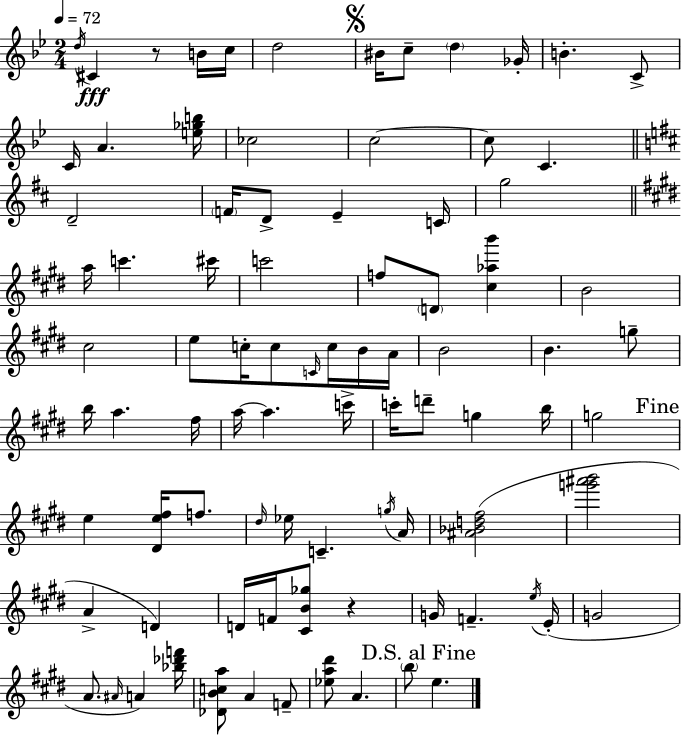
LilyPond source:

{
  \clef treble
  \numericTimeSignature
  \time 2/4
  \key g \minor
  \tempo 4 = 72
  \acciaccatura { d''16 }\fff cis'4 r8 b'16 c''16 | d''2 | \mark \markup { \musicglyph "scripts.segno" } bis'16 c''8-- \parenthesize d''4 ges'16-. | b'4.-. c'8-> | \break c'16 a'4. <e'' ges'' b''>16 | ces''2 | c''2~ | c''8 c'4. | \break \bar "||" \break \key b \minor d'2-- | \parenthesize f'16 d'8-> e'4-- c'16 | g''2 | \bar "||" \break \key e \major a''16 c'''4. cis'''16 | c'''2 | f''8 \parenthesize d'8 <cis'' aes'' b'''>4 | b'2 | \break cis''2 | e''8 c''16-. c''8 \grace { c'16 } c''16 b'16 a'16 | b'2 | b'4. g''8-- | \break b''16 a''4. fis''16 | a''16~ a''4. c'''16-> | c'''16-. d'''8-- g''4 b''16 | g''2 | \break \once \override Score.RehearsalMark.break-visibility = #begin-of-line-invisible \once \override Score.RehearsalMark.self-alignment-X = #RIGHT \mark "Fine" e''4 <dis' e'' fis''>16 f''8. | \grace { dis''16 } ees''16 c'4.-- \acciaccatura { g''16 } a'16 | <ais' bes' d'' fis''>2( | <g''' ais''' b'''>2 | \break a'4-> d'4) | d'16 f'16 <cis' b' ges''>8 r4 | g'16 f'4.-- \acciaccatura { e''16 }( e'16-. | g'2 | \break a'8. \grace { ais'16 } a'4) <bes'' des''' f'''>16 | <des' b' c'' a''>8 a'4 f'8-- | <ees'' a'' dis'''>8 a'4. | \parenthesize b''8 e''4. | \break \once \override Score.RehearsalMark.break-visibility = #begin-of-line-invisible \once \override Score.RehearsalMark.self-alignment-X = #RIGHT \mark "D.S. al Fine" \bar "|."
}